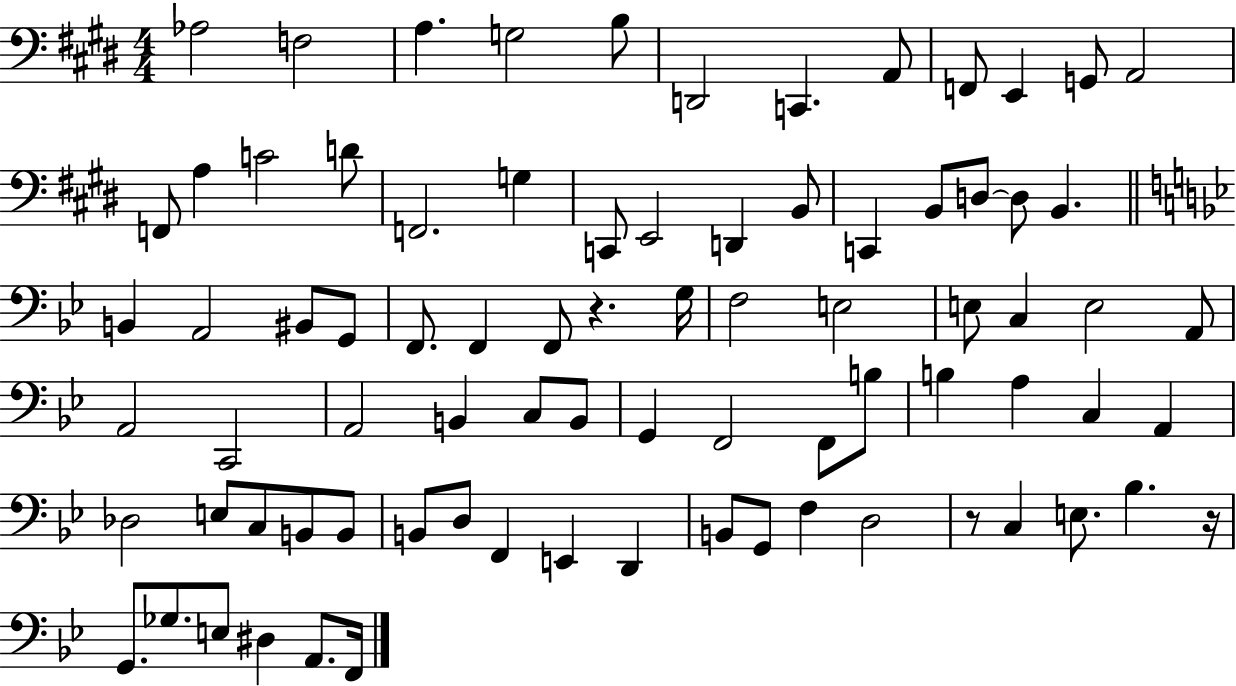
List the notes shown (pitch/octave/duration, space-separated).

Ab3/h F3/h A3/q. G3/h B3/e D2/h C2/q. A2/e F2/e E2/q G2/e A2/h F2/e A3/q C4/h D4/e F2/h. G3/q C2/e E2/h D2/q B2/e C2/q B2/e D3/e D3/e B2/q. B2/q A2/h B#2/e G2/e F2/e. F2/q F2/e R/q. G3/s F3/h E3/h E3/e C3/q E3/h A2/e A2/h C2/h A2/h B2/q C3/e B2/e G2/q F2/h F2/e B3/e B3/q A3/q C3/q A2/q Db3/h E3/e C3/e B2/e B2/e B2/e D3/e F2/q E2/q D2/q B2/e G2/e F3/q D3/h R/e C3/q E3/e. Bb3/q. R/s G2/e. Gb3/e. E3/e D#3/q A2/e. F2/s